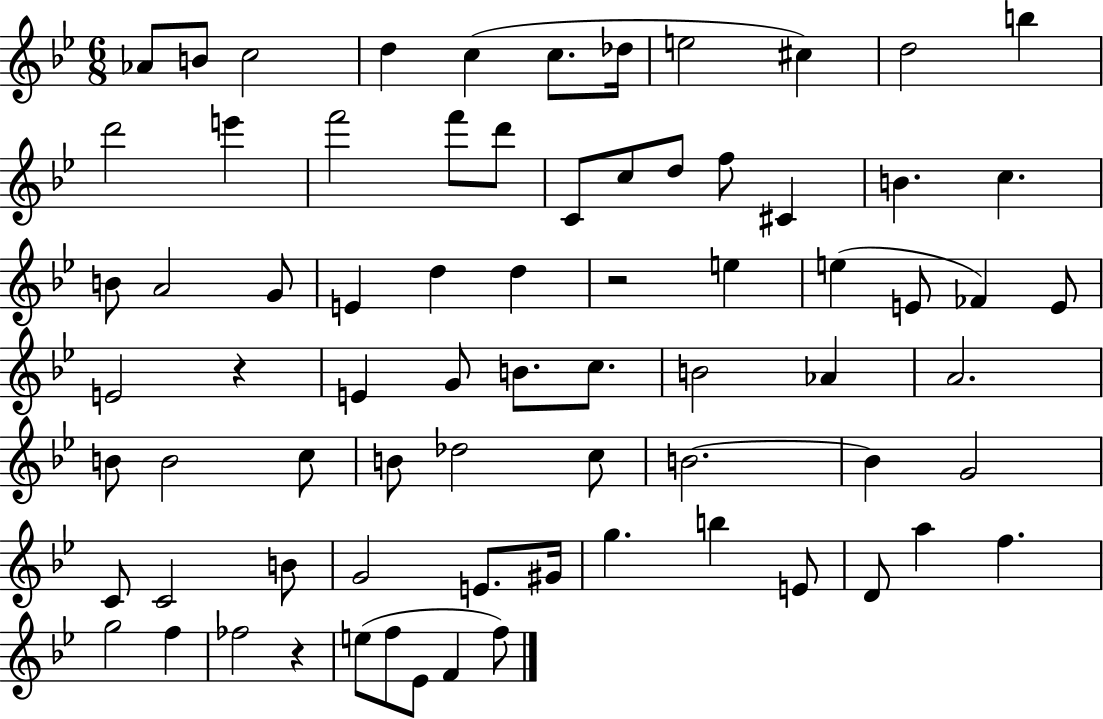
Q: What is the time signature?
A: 6/8